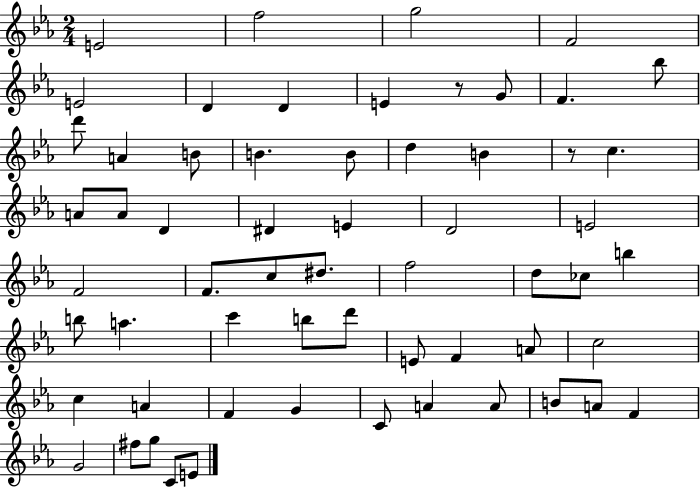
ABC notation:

X:1
T:
M:2/4
L:1/8
K:Eb
=E4 | f4 | g4 | F4 |
=E4 | D2 D2 | =E2 z G | F3 b |
d' =A2 =B | =B3 =B | d2 =B2 | z c3 |
=A =A D2 | ^D2 =E2 | D4 | =E4 |
F4 | F3/2 c ^d3/2 | f4 | d _c =b2 |
=b =a3 | c'2 =b d' | =E F2 =A | c4 |
c2 =A2 | F2 G2 | C =A2 =A | =B =A F2 |
G4 | ^f g C =E |]